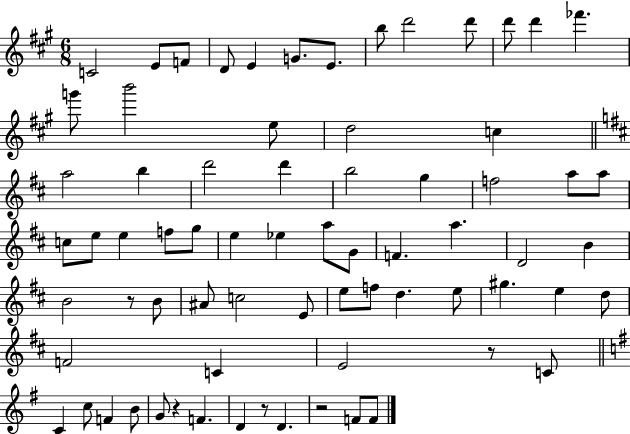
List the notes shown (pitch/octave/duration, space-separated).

C4/h E4/e F4/e D4/e E4/q G4/e. E4/e. B5/e D6/h D6/e D6/e D6/q Fb6/q. G6/e B6/h E5/e D5/h C5/q A5/h B5/q D6/h D6/q B5/h G5/q F5/h A5/e A5/e C5/e E5/e E5/q F5/e G5/e E5/q Eb5/q A5/e G4/e F4/q. A5/q. D4/h B4/q B4/h R/e B4/e A#4/e C5/h E4/e E5/e F5/e D5/q. E5/e G#5/q. E5/q D5/e F4/h C4/q E4/h R/e C4/e C4/q C5/e F4/q B4/e G4/e R/q F4/q. D4/q R/e D4/q. R/h F4/e F4/e